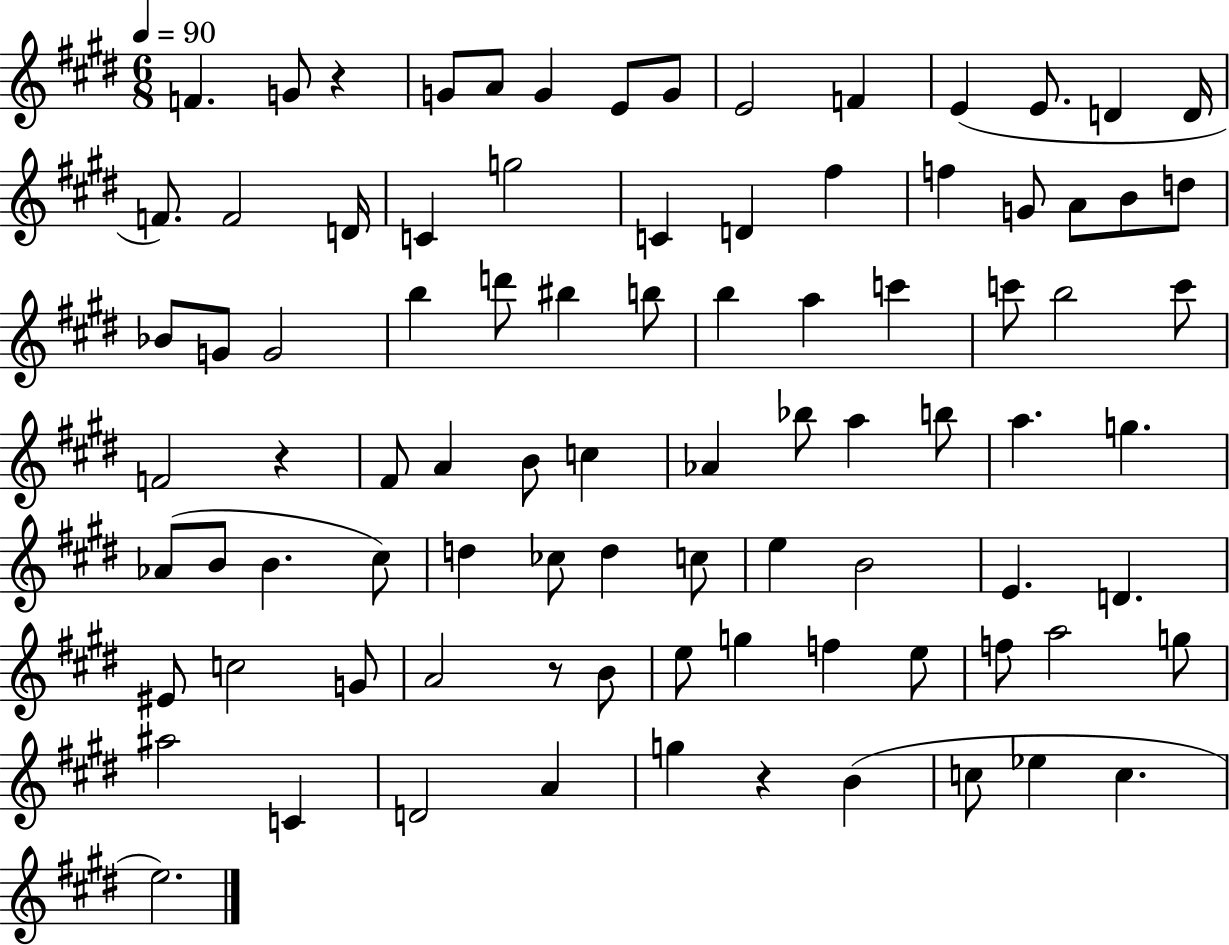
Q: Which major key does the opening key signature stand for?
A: E major